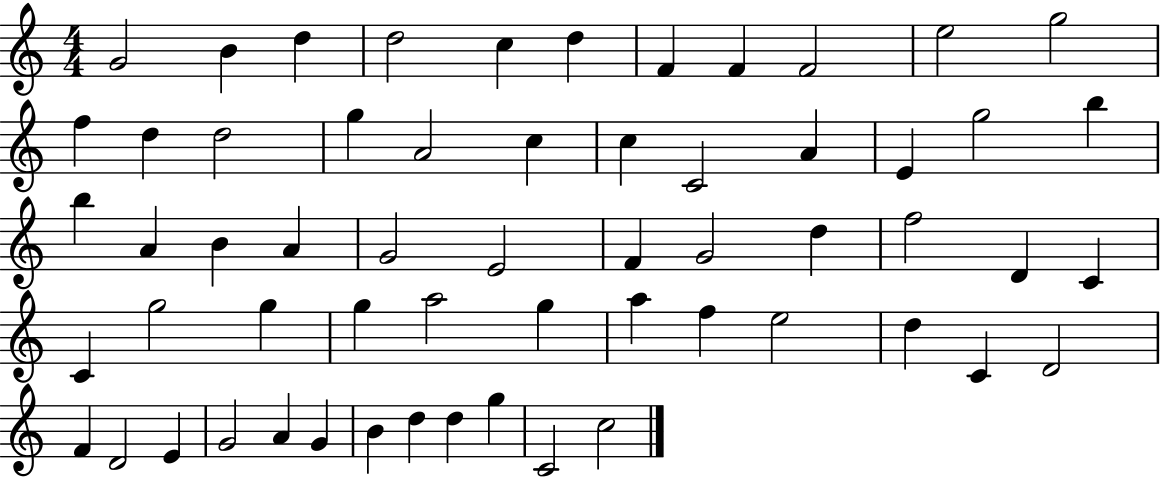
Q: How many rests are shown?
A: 0